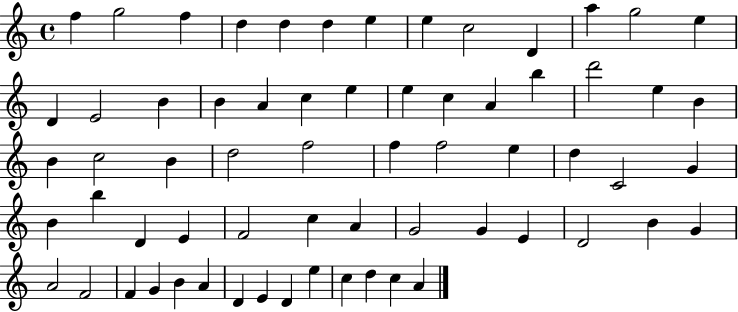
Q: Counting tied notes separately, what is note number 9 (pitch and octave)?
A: C5